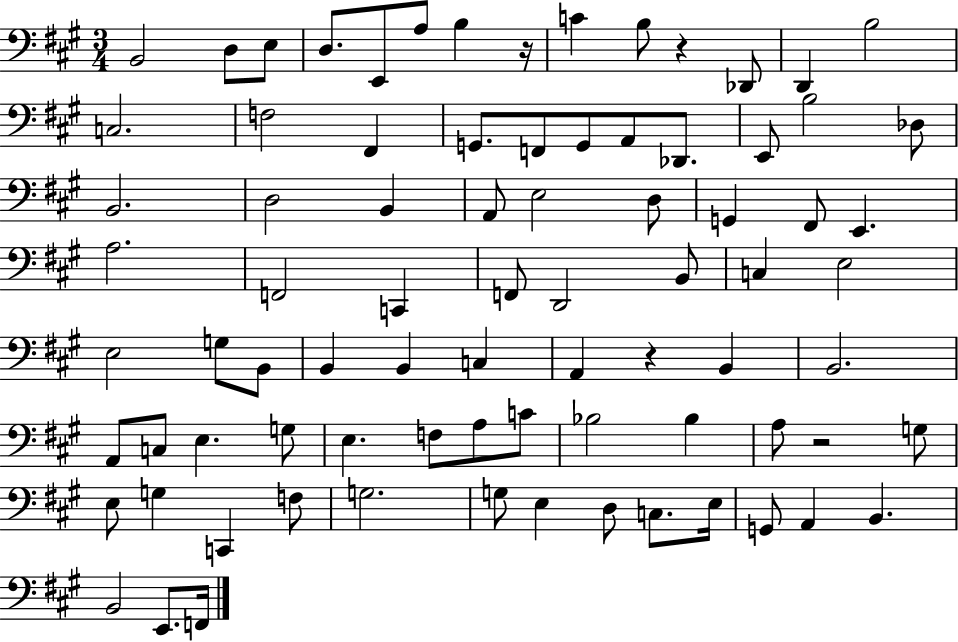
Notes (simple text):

B2/h D3/e E3/e D3/e. E2/e A3/e B3/q R/s C4/q B3/e R/q Db2/e D2/q B3/h C3/h. F3/h F#2/q G2/e. F2/e G2/e A2/e Db2/e. E2/e B3/h Db3/e B2/h. D3/h B2/q A2/e E3/h D3/e G2/q F#2/e E2/q. A3/h. F2/h C2/q F2/e D2/h B2/e C3/q E3/h E3/h G3/e B2/e B2/q B2/q C3/q A2/q R/q B2/q B2/h. A2/e C3/e E3/q. G3/e E3/q. F3/e A3/e C4/e Bb3/h Bb3/q A3/e R/h G3/e E3/e G3/q C2/q F3/e G3/h. G3/e E3/q D3/e C3/e. E3/s G2/e A2/q B2/q. B2/h E2/e. F2/s